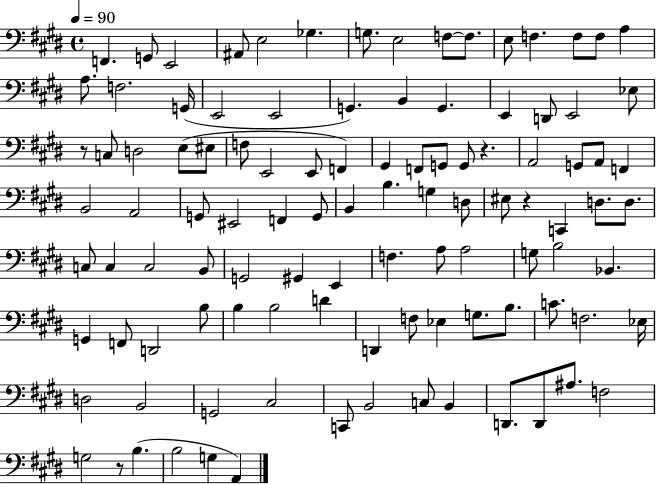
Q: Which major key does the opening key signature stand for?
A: E major